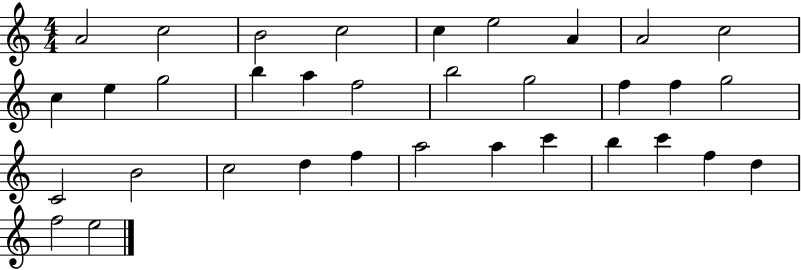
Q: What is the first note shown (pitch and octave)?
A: A4